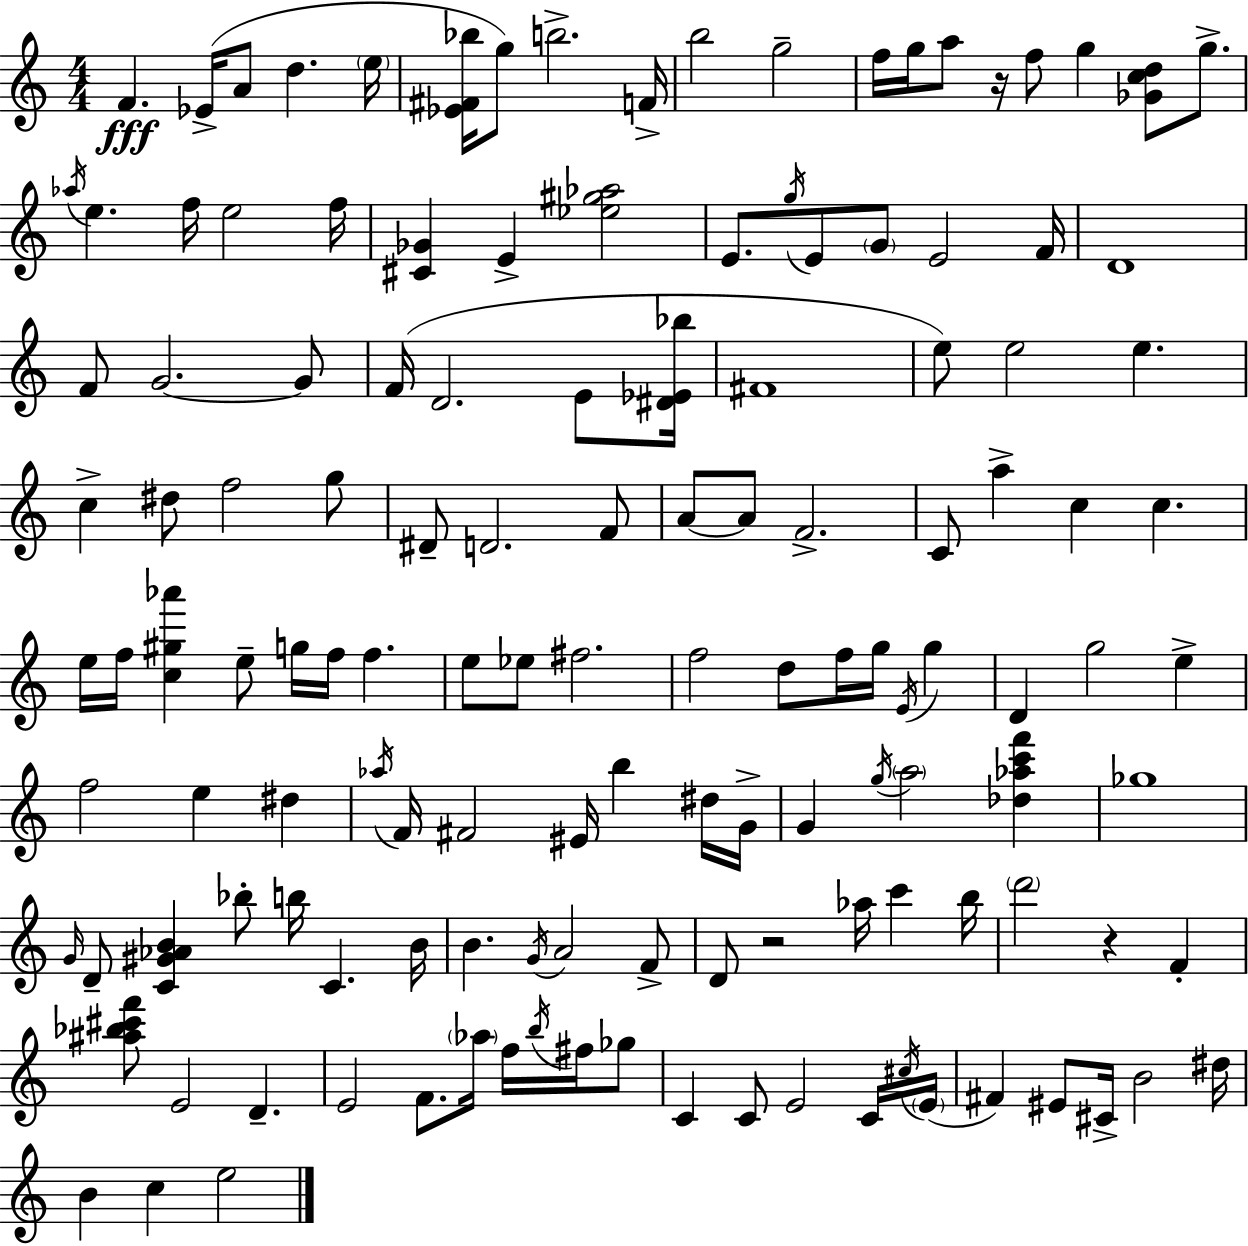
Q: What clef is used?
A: treble